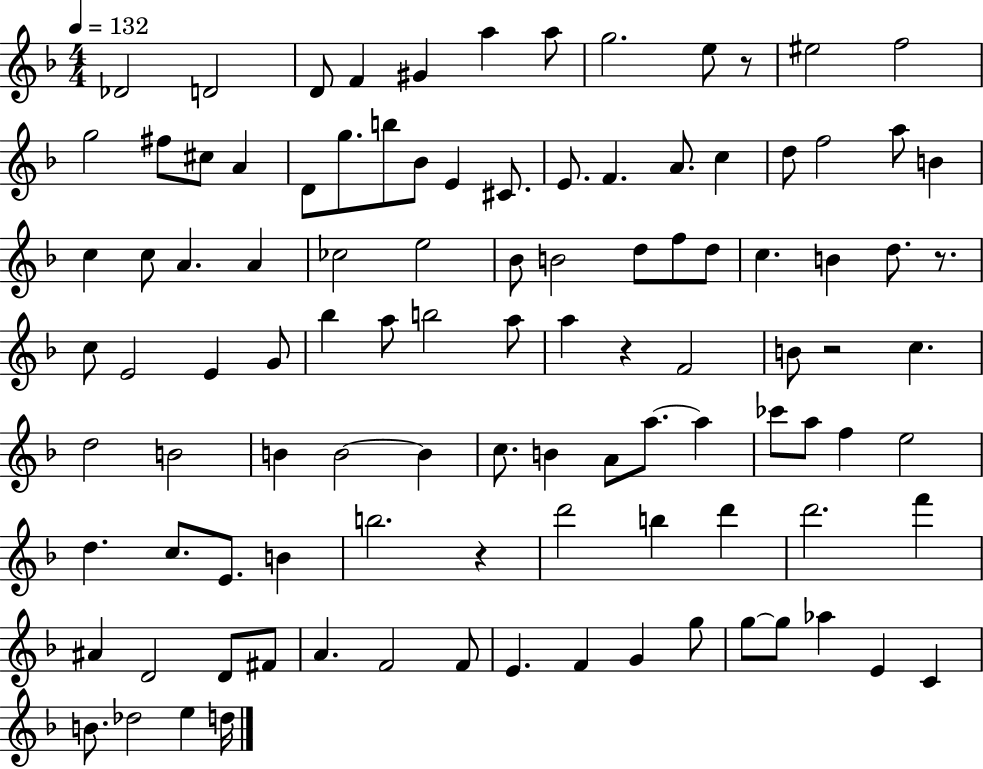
{
  \clef treble
  \numericTimeSignature
  \time 4/4
  \key f \major
  \tempo 4 = 132
  des'2 d'2 | d'8 f'4 gis'4 a''4 a''8 | g''2. e''8 r8 | eis''2 f''2 | \break g''2 fis''8 cis''8 a'4 | d'8 g''8. b''8 bes'8 e'4 cis'8. | e'8. f'4. a'8. c''4 | d''8 f''2 a''8 b'4 | \break c''4 c''8 a'4. a'4 | ces''2 e''2 | bes'8 b'2 d''8 f''8 d''8 | c''4. b'4 d''8. r8. | \break c''8 e'2 e'4 g'8 | bes''4 a''8 b''2 a''8 | a''4 r4 f'2 | b'8 r2 c''4. | \break d''2 b'2 | b'4 b'2~ b'4 | c''8. b'4 a'8 a''8.~ a''4 | ces'''8 a''8 f''4 e''2 | \break d''4. c''8. e'8. b'4 | b''2. r4 | d'''2 b''4 d'''4 | d'''2. f'''4 | \break ais'4 d'2 d'8 fis'8 | a'4. f'2 f'8 | e'4. f'4 g'4 g''8 | g''8~ g''8 aes''4 e'4 c'4 | \break b'8. des''2 e''4 d''16 | \bar "|."
}